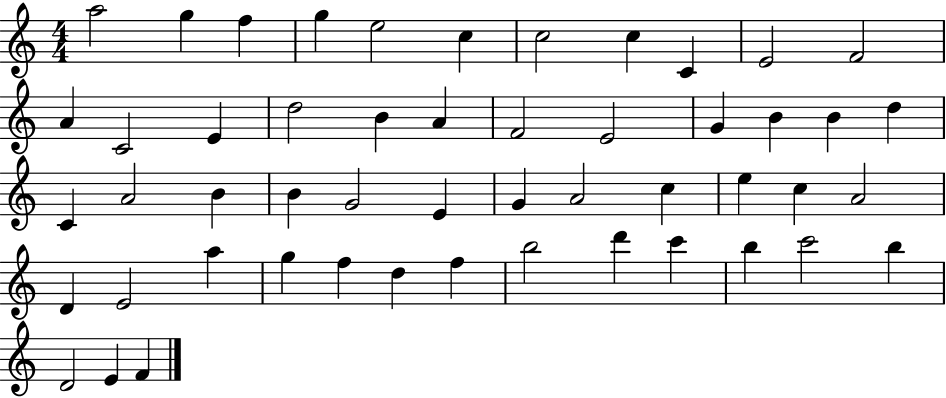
A5/h G5/q F5/q G5/q E5/h C5/q C5/h C5/q C4/q E4/h F4/h A4/q C4/h E4/q D5/h B4/q A4/q F4/h E4/h G4/q B4/q B4/q D5/q C4/q A4/h B4/q B4/q G4/h E4/q G4/q A4/h C5/q E5/q C5/q A4/h D4/q E4/h A5/q G5/q F5/q D5/q F5/q B5/h D6/q C6/q B5/q C6/h B5/q D4/h E4/q F4/q